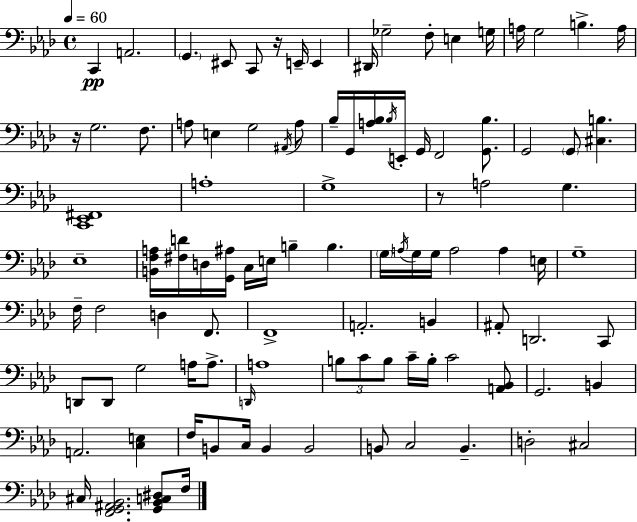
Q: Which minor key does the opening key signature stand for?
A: F minor